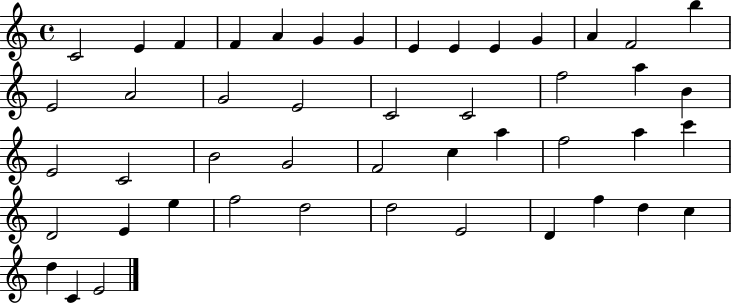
{
  \clef treble
  \time 4/4
  \defaultTimeSignature
  \key c \major
  c'2 e'4 f'4 | f'4 a'4 g'4 g'4 | e'4 e'4 e'4 g'4 | a'4 f'2 b''4 | \break e'2 a'2 | g'2 e'2 | c'2 c'2 | f''2 a''4 b'4 | \break e'2 c'2 | b'2 g'2 | f'2 c''4 a''4 | f''2 a''4 c'''4 | \break d'2 e'4 e''4 | f''2 d''2 | d''2 e'2 | d'4 f''4 d''4 c''4 | \break d''4 c'4 e'2 | \bar "|."
}